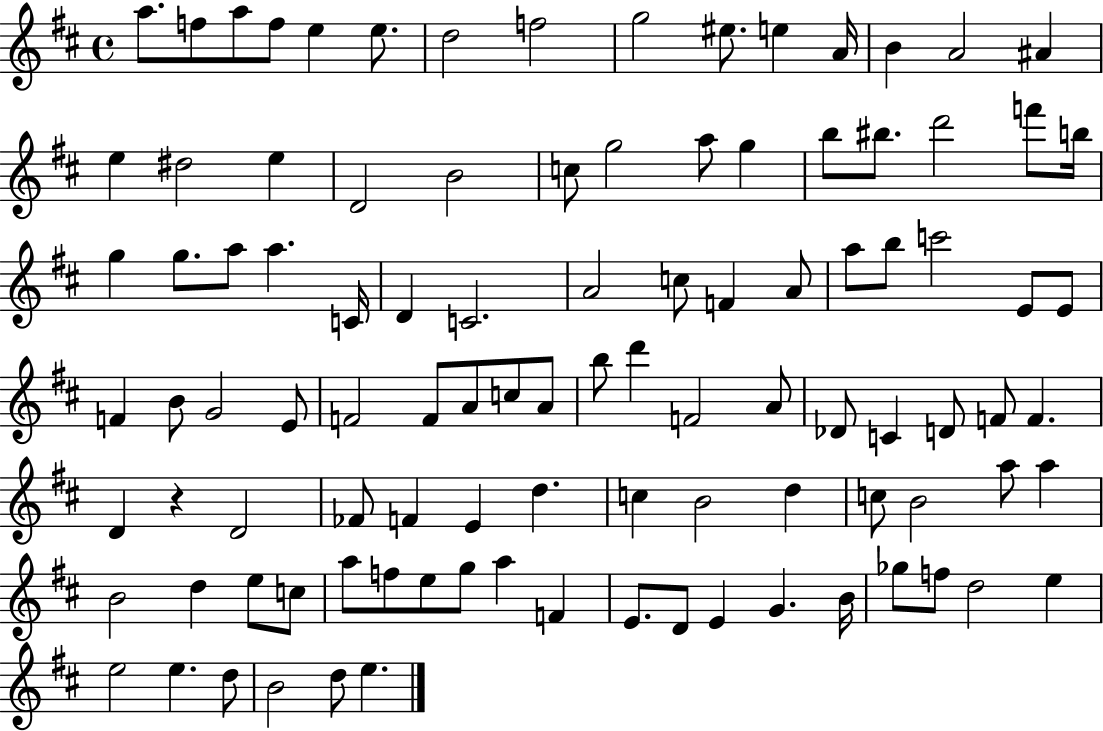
A5/e. F5/e A5/e F5/e E5/q E5/e. D5/h F5/h G5/h E#5/e. E5/q A4/s B4/q A4/h A#4/q E5/q D#5/h E5/q D4/h B4/h C5/e G5/h A5/e G5/q B5/e B#5/e. D6/h F6/e B5/s G5/q G5/e. A5/e A5/q. C4/s D4/q C4/h. A4/h C5/e F4/q A4/e A5/e B5/e C6/h E4/e E4/e F4/q B4/e G4/h E4/e F4/h F4/e A4/e C5/e A4/e B5/e D6/q F4/h A4/e Db4/e C4/q D4/e F4/e F4/q. D4/q R/q D4/h Fb4/e F4/q E4/q D5/q. C5/q B4/h D5/q C5/e B4/h A5/e A5/q B4/h D5/q E5/e C5/e A5/e F5/e E5/e G5/e A5/q F4/q E4/e. D4/e E4/q G4/q. B4/s Gb5/e F5/e D5/h E5/q E5/h E5/q. D5/e B4/h D5/e E5/q.